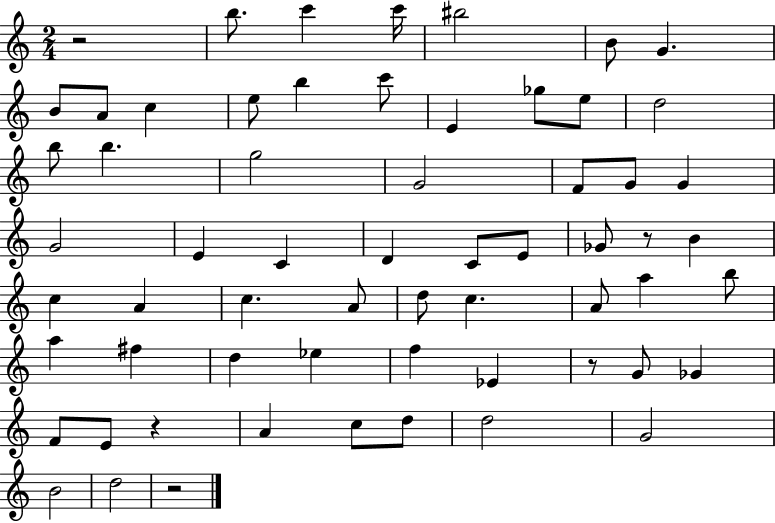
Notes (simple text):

R/h B5/e. C6/q C6/s B#5/h B4/e G4/q. B4/e A4/e C5/q E5/e B5/q C6/e E4/q Gb5/e E5/e D5/h B5/e B5/q. G5/h G4/h F4/e G4/e G4/q G4/h E4/q C4/q D4/q C4/e E4/e Gb4/e R/e B4/q C5/q A4/q C5/q. A4/e D5/e C5/q. A4/e A5/q B5/e A5/q F#5/q D5/q Eb5/q F5/q Eb4/q R/e G4/e Gb4/q F4/e E4/e R/q A4/q C5/e D5/e D5/h G4/h B4/h D5/h R/h